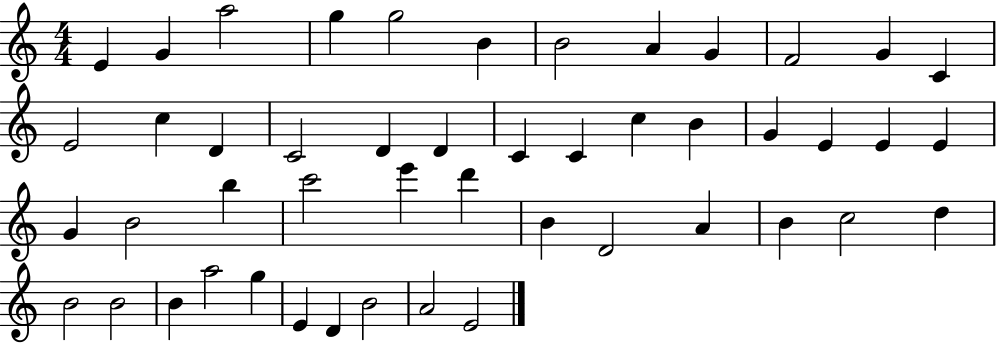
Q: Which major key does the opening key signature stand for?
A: C major